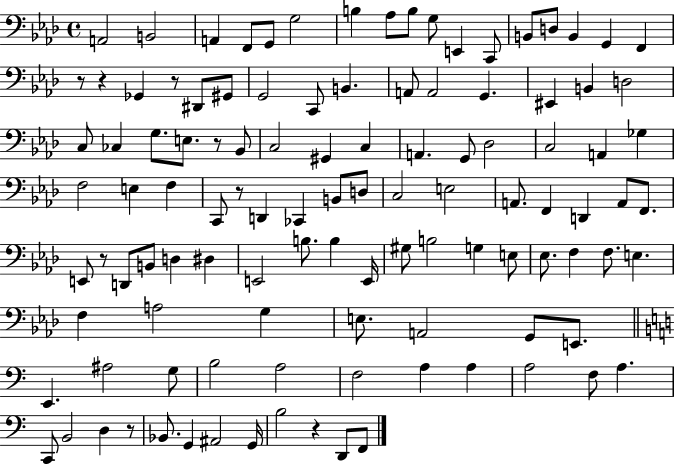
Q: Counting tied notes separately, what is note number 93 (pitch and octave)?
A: A3